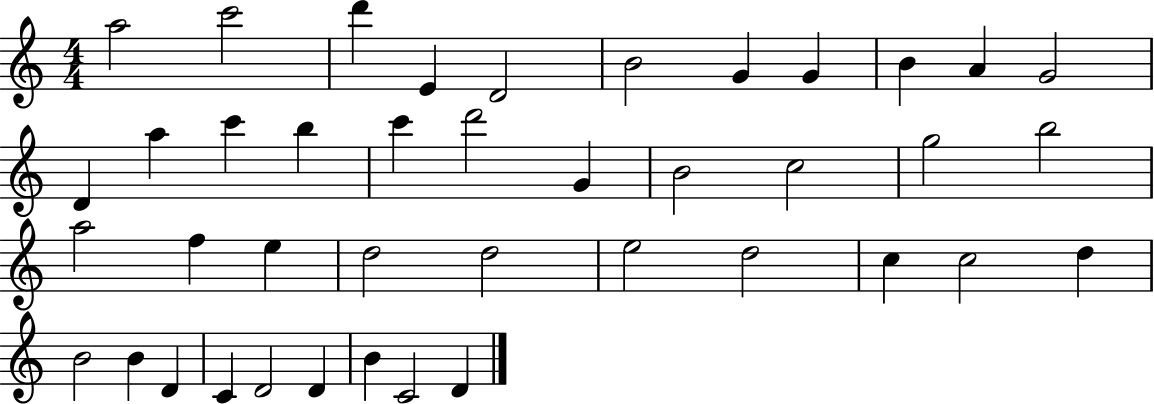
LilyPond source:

{
  \clef treble
  \numericTimeSignature
  \time 4/4
  \key c \major
  a''2 c'''2 | d'''4 e'4 d'2 | b'2 g'4 g'4 | b'4 a'4 g'2 | \break d'4 a''4 c'''4 b''4 | c'''4 d'''2 g'4 | b'2 c''2 | g''2 b''2 | \break a''2 f''4 e''4 | d''2 d''2 | e''2 d''2 | c''4 c''2 d''4 | \break b'2 b'4 d'4 | c'4 d'2 d'4 | b'4 c'2 d'4 | \bar "|."
}